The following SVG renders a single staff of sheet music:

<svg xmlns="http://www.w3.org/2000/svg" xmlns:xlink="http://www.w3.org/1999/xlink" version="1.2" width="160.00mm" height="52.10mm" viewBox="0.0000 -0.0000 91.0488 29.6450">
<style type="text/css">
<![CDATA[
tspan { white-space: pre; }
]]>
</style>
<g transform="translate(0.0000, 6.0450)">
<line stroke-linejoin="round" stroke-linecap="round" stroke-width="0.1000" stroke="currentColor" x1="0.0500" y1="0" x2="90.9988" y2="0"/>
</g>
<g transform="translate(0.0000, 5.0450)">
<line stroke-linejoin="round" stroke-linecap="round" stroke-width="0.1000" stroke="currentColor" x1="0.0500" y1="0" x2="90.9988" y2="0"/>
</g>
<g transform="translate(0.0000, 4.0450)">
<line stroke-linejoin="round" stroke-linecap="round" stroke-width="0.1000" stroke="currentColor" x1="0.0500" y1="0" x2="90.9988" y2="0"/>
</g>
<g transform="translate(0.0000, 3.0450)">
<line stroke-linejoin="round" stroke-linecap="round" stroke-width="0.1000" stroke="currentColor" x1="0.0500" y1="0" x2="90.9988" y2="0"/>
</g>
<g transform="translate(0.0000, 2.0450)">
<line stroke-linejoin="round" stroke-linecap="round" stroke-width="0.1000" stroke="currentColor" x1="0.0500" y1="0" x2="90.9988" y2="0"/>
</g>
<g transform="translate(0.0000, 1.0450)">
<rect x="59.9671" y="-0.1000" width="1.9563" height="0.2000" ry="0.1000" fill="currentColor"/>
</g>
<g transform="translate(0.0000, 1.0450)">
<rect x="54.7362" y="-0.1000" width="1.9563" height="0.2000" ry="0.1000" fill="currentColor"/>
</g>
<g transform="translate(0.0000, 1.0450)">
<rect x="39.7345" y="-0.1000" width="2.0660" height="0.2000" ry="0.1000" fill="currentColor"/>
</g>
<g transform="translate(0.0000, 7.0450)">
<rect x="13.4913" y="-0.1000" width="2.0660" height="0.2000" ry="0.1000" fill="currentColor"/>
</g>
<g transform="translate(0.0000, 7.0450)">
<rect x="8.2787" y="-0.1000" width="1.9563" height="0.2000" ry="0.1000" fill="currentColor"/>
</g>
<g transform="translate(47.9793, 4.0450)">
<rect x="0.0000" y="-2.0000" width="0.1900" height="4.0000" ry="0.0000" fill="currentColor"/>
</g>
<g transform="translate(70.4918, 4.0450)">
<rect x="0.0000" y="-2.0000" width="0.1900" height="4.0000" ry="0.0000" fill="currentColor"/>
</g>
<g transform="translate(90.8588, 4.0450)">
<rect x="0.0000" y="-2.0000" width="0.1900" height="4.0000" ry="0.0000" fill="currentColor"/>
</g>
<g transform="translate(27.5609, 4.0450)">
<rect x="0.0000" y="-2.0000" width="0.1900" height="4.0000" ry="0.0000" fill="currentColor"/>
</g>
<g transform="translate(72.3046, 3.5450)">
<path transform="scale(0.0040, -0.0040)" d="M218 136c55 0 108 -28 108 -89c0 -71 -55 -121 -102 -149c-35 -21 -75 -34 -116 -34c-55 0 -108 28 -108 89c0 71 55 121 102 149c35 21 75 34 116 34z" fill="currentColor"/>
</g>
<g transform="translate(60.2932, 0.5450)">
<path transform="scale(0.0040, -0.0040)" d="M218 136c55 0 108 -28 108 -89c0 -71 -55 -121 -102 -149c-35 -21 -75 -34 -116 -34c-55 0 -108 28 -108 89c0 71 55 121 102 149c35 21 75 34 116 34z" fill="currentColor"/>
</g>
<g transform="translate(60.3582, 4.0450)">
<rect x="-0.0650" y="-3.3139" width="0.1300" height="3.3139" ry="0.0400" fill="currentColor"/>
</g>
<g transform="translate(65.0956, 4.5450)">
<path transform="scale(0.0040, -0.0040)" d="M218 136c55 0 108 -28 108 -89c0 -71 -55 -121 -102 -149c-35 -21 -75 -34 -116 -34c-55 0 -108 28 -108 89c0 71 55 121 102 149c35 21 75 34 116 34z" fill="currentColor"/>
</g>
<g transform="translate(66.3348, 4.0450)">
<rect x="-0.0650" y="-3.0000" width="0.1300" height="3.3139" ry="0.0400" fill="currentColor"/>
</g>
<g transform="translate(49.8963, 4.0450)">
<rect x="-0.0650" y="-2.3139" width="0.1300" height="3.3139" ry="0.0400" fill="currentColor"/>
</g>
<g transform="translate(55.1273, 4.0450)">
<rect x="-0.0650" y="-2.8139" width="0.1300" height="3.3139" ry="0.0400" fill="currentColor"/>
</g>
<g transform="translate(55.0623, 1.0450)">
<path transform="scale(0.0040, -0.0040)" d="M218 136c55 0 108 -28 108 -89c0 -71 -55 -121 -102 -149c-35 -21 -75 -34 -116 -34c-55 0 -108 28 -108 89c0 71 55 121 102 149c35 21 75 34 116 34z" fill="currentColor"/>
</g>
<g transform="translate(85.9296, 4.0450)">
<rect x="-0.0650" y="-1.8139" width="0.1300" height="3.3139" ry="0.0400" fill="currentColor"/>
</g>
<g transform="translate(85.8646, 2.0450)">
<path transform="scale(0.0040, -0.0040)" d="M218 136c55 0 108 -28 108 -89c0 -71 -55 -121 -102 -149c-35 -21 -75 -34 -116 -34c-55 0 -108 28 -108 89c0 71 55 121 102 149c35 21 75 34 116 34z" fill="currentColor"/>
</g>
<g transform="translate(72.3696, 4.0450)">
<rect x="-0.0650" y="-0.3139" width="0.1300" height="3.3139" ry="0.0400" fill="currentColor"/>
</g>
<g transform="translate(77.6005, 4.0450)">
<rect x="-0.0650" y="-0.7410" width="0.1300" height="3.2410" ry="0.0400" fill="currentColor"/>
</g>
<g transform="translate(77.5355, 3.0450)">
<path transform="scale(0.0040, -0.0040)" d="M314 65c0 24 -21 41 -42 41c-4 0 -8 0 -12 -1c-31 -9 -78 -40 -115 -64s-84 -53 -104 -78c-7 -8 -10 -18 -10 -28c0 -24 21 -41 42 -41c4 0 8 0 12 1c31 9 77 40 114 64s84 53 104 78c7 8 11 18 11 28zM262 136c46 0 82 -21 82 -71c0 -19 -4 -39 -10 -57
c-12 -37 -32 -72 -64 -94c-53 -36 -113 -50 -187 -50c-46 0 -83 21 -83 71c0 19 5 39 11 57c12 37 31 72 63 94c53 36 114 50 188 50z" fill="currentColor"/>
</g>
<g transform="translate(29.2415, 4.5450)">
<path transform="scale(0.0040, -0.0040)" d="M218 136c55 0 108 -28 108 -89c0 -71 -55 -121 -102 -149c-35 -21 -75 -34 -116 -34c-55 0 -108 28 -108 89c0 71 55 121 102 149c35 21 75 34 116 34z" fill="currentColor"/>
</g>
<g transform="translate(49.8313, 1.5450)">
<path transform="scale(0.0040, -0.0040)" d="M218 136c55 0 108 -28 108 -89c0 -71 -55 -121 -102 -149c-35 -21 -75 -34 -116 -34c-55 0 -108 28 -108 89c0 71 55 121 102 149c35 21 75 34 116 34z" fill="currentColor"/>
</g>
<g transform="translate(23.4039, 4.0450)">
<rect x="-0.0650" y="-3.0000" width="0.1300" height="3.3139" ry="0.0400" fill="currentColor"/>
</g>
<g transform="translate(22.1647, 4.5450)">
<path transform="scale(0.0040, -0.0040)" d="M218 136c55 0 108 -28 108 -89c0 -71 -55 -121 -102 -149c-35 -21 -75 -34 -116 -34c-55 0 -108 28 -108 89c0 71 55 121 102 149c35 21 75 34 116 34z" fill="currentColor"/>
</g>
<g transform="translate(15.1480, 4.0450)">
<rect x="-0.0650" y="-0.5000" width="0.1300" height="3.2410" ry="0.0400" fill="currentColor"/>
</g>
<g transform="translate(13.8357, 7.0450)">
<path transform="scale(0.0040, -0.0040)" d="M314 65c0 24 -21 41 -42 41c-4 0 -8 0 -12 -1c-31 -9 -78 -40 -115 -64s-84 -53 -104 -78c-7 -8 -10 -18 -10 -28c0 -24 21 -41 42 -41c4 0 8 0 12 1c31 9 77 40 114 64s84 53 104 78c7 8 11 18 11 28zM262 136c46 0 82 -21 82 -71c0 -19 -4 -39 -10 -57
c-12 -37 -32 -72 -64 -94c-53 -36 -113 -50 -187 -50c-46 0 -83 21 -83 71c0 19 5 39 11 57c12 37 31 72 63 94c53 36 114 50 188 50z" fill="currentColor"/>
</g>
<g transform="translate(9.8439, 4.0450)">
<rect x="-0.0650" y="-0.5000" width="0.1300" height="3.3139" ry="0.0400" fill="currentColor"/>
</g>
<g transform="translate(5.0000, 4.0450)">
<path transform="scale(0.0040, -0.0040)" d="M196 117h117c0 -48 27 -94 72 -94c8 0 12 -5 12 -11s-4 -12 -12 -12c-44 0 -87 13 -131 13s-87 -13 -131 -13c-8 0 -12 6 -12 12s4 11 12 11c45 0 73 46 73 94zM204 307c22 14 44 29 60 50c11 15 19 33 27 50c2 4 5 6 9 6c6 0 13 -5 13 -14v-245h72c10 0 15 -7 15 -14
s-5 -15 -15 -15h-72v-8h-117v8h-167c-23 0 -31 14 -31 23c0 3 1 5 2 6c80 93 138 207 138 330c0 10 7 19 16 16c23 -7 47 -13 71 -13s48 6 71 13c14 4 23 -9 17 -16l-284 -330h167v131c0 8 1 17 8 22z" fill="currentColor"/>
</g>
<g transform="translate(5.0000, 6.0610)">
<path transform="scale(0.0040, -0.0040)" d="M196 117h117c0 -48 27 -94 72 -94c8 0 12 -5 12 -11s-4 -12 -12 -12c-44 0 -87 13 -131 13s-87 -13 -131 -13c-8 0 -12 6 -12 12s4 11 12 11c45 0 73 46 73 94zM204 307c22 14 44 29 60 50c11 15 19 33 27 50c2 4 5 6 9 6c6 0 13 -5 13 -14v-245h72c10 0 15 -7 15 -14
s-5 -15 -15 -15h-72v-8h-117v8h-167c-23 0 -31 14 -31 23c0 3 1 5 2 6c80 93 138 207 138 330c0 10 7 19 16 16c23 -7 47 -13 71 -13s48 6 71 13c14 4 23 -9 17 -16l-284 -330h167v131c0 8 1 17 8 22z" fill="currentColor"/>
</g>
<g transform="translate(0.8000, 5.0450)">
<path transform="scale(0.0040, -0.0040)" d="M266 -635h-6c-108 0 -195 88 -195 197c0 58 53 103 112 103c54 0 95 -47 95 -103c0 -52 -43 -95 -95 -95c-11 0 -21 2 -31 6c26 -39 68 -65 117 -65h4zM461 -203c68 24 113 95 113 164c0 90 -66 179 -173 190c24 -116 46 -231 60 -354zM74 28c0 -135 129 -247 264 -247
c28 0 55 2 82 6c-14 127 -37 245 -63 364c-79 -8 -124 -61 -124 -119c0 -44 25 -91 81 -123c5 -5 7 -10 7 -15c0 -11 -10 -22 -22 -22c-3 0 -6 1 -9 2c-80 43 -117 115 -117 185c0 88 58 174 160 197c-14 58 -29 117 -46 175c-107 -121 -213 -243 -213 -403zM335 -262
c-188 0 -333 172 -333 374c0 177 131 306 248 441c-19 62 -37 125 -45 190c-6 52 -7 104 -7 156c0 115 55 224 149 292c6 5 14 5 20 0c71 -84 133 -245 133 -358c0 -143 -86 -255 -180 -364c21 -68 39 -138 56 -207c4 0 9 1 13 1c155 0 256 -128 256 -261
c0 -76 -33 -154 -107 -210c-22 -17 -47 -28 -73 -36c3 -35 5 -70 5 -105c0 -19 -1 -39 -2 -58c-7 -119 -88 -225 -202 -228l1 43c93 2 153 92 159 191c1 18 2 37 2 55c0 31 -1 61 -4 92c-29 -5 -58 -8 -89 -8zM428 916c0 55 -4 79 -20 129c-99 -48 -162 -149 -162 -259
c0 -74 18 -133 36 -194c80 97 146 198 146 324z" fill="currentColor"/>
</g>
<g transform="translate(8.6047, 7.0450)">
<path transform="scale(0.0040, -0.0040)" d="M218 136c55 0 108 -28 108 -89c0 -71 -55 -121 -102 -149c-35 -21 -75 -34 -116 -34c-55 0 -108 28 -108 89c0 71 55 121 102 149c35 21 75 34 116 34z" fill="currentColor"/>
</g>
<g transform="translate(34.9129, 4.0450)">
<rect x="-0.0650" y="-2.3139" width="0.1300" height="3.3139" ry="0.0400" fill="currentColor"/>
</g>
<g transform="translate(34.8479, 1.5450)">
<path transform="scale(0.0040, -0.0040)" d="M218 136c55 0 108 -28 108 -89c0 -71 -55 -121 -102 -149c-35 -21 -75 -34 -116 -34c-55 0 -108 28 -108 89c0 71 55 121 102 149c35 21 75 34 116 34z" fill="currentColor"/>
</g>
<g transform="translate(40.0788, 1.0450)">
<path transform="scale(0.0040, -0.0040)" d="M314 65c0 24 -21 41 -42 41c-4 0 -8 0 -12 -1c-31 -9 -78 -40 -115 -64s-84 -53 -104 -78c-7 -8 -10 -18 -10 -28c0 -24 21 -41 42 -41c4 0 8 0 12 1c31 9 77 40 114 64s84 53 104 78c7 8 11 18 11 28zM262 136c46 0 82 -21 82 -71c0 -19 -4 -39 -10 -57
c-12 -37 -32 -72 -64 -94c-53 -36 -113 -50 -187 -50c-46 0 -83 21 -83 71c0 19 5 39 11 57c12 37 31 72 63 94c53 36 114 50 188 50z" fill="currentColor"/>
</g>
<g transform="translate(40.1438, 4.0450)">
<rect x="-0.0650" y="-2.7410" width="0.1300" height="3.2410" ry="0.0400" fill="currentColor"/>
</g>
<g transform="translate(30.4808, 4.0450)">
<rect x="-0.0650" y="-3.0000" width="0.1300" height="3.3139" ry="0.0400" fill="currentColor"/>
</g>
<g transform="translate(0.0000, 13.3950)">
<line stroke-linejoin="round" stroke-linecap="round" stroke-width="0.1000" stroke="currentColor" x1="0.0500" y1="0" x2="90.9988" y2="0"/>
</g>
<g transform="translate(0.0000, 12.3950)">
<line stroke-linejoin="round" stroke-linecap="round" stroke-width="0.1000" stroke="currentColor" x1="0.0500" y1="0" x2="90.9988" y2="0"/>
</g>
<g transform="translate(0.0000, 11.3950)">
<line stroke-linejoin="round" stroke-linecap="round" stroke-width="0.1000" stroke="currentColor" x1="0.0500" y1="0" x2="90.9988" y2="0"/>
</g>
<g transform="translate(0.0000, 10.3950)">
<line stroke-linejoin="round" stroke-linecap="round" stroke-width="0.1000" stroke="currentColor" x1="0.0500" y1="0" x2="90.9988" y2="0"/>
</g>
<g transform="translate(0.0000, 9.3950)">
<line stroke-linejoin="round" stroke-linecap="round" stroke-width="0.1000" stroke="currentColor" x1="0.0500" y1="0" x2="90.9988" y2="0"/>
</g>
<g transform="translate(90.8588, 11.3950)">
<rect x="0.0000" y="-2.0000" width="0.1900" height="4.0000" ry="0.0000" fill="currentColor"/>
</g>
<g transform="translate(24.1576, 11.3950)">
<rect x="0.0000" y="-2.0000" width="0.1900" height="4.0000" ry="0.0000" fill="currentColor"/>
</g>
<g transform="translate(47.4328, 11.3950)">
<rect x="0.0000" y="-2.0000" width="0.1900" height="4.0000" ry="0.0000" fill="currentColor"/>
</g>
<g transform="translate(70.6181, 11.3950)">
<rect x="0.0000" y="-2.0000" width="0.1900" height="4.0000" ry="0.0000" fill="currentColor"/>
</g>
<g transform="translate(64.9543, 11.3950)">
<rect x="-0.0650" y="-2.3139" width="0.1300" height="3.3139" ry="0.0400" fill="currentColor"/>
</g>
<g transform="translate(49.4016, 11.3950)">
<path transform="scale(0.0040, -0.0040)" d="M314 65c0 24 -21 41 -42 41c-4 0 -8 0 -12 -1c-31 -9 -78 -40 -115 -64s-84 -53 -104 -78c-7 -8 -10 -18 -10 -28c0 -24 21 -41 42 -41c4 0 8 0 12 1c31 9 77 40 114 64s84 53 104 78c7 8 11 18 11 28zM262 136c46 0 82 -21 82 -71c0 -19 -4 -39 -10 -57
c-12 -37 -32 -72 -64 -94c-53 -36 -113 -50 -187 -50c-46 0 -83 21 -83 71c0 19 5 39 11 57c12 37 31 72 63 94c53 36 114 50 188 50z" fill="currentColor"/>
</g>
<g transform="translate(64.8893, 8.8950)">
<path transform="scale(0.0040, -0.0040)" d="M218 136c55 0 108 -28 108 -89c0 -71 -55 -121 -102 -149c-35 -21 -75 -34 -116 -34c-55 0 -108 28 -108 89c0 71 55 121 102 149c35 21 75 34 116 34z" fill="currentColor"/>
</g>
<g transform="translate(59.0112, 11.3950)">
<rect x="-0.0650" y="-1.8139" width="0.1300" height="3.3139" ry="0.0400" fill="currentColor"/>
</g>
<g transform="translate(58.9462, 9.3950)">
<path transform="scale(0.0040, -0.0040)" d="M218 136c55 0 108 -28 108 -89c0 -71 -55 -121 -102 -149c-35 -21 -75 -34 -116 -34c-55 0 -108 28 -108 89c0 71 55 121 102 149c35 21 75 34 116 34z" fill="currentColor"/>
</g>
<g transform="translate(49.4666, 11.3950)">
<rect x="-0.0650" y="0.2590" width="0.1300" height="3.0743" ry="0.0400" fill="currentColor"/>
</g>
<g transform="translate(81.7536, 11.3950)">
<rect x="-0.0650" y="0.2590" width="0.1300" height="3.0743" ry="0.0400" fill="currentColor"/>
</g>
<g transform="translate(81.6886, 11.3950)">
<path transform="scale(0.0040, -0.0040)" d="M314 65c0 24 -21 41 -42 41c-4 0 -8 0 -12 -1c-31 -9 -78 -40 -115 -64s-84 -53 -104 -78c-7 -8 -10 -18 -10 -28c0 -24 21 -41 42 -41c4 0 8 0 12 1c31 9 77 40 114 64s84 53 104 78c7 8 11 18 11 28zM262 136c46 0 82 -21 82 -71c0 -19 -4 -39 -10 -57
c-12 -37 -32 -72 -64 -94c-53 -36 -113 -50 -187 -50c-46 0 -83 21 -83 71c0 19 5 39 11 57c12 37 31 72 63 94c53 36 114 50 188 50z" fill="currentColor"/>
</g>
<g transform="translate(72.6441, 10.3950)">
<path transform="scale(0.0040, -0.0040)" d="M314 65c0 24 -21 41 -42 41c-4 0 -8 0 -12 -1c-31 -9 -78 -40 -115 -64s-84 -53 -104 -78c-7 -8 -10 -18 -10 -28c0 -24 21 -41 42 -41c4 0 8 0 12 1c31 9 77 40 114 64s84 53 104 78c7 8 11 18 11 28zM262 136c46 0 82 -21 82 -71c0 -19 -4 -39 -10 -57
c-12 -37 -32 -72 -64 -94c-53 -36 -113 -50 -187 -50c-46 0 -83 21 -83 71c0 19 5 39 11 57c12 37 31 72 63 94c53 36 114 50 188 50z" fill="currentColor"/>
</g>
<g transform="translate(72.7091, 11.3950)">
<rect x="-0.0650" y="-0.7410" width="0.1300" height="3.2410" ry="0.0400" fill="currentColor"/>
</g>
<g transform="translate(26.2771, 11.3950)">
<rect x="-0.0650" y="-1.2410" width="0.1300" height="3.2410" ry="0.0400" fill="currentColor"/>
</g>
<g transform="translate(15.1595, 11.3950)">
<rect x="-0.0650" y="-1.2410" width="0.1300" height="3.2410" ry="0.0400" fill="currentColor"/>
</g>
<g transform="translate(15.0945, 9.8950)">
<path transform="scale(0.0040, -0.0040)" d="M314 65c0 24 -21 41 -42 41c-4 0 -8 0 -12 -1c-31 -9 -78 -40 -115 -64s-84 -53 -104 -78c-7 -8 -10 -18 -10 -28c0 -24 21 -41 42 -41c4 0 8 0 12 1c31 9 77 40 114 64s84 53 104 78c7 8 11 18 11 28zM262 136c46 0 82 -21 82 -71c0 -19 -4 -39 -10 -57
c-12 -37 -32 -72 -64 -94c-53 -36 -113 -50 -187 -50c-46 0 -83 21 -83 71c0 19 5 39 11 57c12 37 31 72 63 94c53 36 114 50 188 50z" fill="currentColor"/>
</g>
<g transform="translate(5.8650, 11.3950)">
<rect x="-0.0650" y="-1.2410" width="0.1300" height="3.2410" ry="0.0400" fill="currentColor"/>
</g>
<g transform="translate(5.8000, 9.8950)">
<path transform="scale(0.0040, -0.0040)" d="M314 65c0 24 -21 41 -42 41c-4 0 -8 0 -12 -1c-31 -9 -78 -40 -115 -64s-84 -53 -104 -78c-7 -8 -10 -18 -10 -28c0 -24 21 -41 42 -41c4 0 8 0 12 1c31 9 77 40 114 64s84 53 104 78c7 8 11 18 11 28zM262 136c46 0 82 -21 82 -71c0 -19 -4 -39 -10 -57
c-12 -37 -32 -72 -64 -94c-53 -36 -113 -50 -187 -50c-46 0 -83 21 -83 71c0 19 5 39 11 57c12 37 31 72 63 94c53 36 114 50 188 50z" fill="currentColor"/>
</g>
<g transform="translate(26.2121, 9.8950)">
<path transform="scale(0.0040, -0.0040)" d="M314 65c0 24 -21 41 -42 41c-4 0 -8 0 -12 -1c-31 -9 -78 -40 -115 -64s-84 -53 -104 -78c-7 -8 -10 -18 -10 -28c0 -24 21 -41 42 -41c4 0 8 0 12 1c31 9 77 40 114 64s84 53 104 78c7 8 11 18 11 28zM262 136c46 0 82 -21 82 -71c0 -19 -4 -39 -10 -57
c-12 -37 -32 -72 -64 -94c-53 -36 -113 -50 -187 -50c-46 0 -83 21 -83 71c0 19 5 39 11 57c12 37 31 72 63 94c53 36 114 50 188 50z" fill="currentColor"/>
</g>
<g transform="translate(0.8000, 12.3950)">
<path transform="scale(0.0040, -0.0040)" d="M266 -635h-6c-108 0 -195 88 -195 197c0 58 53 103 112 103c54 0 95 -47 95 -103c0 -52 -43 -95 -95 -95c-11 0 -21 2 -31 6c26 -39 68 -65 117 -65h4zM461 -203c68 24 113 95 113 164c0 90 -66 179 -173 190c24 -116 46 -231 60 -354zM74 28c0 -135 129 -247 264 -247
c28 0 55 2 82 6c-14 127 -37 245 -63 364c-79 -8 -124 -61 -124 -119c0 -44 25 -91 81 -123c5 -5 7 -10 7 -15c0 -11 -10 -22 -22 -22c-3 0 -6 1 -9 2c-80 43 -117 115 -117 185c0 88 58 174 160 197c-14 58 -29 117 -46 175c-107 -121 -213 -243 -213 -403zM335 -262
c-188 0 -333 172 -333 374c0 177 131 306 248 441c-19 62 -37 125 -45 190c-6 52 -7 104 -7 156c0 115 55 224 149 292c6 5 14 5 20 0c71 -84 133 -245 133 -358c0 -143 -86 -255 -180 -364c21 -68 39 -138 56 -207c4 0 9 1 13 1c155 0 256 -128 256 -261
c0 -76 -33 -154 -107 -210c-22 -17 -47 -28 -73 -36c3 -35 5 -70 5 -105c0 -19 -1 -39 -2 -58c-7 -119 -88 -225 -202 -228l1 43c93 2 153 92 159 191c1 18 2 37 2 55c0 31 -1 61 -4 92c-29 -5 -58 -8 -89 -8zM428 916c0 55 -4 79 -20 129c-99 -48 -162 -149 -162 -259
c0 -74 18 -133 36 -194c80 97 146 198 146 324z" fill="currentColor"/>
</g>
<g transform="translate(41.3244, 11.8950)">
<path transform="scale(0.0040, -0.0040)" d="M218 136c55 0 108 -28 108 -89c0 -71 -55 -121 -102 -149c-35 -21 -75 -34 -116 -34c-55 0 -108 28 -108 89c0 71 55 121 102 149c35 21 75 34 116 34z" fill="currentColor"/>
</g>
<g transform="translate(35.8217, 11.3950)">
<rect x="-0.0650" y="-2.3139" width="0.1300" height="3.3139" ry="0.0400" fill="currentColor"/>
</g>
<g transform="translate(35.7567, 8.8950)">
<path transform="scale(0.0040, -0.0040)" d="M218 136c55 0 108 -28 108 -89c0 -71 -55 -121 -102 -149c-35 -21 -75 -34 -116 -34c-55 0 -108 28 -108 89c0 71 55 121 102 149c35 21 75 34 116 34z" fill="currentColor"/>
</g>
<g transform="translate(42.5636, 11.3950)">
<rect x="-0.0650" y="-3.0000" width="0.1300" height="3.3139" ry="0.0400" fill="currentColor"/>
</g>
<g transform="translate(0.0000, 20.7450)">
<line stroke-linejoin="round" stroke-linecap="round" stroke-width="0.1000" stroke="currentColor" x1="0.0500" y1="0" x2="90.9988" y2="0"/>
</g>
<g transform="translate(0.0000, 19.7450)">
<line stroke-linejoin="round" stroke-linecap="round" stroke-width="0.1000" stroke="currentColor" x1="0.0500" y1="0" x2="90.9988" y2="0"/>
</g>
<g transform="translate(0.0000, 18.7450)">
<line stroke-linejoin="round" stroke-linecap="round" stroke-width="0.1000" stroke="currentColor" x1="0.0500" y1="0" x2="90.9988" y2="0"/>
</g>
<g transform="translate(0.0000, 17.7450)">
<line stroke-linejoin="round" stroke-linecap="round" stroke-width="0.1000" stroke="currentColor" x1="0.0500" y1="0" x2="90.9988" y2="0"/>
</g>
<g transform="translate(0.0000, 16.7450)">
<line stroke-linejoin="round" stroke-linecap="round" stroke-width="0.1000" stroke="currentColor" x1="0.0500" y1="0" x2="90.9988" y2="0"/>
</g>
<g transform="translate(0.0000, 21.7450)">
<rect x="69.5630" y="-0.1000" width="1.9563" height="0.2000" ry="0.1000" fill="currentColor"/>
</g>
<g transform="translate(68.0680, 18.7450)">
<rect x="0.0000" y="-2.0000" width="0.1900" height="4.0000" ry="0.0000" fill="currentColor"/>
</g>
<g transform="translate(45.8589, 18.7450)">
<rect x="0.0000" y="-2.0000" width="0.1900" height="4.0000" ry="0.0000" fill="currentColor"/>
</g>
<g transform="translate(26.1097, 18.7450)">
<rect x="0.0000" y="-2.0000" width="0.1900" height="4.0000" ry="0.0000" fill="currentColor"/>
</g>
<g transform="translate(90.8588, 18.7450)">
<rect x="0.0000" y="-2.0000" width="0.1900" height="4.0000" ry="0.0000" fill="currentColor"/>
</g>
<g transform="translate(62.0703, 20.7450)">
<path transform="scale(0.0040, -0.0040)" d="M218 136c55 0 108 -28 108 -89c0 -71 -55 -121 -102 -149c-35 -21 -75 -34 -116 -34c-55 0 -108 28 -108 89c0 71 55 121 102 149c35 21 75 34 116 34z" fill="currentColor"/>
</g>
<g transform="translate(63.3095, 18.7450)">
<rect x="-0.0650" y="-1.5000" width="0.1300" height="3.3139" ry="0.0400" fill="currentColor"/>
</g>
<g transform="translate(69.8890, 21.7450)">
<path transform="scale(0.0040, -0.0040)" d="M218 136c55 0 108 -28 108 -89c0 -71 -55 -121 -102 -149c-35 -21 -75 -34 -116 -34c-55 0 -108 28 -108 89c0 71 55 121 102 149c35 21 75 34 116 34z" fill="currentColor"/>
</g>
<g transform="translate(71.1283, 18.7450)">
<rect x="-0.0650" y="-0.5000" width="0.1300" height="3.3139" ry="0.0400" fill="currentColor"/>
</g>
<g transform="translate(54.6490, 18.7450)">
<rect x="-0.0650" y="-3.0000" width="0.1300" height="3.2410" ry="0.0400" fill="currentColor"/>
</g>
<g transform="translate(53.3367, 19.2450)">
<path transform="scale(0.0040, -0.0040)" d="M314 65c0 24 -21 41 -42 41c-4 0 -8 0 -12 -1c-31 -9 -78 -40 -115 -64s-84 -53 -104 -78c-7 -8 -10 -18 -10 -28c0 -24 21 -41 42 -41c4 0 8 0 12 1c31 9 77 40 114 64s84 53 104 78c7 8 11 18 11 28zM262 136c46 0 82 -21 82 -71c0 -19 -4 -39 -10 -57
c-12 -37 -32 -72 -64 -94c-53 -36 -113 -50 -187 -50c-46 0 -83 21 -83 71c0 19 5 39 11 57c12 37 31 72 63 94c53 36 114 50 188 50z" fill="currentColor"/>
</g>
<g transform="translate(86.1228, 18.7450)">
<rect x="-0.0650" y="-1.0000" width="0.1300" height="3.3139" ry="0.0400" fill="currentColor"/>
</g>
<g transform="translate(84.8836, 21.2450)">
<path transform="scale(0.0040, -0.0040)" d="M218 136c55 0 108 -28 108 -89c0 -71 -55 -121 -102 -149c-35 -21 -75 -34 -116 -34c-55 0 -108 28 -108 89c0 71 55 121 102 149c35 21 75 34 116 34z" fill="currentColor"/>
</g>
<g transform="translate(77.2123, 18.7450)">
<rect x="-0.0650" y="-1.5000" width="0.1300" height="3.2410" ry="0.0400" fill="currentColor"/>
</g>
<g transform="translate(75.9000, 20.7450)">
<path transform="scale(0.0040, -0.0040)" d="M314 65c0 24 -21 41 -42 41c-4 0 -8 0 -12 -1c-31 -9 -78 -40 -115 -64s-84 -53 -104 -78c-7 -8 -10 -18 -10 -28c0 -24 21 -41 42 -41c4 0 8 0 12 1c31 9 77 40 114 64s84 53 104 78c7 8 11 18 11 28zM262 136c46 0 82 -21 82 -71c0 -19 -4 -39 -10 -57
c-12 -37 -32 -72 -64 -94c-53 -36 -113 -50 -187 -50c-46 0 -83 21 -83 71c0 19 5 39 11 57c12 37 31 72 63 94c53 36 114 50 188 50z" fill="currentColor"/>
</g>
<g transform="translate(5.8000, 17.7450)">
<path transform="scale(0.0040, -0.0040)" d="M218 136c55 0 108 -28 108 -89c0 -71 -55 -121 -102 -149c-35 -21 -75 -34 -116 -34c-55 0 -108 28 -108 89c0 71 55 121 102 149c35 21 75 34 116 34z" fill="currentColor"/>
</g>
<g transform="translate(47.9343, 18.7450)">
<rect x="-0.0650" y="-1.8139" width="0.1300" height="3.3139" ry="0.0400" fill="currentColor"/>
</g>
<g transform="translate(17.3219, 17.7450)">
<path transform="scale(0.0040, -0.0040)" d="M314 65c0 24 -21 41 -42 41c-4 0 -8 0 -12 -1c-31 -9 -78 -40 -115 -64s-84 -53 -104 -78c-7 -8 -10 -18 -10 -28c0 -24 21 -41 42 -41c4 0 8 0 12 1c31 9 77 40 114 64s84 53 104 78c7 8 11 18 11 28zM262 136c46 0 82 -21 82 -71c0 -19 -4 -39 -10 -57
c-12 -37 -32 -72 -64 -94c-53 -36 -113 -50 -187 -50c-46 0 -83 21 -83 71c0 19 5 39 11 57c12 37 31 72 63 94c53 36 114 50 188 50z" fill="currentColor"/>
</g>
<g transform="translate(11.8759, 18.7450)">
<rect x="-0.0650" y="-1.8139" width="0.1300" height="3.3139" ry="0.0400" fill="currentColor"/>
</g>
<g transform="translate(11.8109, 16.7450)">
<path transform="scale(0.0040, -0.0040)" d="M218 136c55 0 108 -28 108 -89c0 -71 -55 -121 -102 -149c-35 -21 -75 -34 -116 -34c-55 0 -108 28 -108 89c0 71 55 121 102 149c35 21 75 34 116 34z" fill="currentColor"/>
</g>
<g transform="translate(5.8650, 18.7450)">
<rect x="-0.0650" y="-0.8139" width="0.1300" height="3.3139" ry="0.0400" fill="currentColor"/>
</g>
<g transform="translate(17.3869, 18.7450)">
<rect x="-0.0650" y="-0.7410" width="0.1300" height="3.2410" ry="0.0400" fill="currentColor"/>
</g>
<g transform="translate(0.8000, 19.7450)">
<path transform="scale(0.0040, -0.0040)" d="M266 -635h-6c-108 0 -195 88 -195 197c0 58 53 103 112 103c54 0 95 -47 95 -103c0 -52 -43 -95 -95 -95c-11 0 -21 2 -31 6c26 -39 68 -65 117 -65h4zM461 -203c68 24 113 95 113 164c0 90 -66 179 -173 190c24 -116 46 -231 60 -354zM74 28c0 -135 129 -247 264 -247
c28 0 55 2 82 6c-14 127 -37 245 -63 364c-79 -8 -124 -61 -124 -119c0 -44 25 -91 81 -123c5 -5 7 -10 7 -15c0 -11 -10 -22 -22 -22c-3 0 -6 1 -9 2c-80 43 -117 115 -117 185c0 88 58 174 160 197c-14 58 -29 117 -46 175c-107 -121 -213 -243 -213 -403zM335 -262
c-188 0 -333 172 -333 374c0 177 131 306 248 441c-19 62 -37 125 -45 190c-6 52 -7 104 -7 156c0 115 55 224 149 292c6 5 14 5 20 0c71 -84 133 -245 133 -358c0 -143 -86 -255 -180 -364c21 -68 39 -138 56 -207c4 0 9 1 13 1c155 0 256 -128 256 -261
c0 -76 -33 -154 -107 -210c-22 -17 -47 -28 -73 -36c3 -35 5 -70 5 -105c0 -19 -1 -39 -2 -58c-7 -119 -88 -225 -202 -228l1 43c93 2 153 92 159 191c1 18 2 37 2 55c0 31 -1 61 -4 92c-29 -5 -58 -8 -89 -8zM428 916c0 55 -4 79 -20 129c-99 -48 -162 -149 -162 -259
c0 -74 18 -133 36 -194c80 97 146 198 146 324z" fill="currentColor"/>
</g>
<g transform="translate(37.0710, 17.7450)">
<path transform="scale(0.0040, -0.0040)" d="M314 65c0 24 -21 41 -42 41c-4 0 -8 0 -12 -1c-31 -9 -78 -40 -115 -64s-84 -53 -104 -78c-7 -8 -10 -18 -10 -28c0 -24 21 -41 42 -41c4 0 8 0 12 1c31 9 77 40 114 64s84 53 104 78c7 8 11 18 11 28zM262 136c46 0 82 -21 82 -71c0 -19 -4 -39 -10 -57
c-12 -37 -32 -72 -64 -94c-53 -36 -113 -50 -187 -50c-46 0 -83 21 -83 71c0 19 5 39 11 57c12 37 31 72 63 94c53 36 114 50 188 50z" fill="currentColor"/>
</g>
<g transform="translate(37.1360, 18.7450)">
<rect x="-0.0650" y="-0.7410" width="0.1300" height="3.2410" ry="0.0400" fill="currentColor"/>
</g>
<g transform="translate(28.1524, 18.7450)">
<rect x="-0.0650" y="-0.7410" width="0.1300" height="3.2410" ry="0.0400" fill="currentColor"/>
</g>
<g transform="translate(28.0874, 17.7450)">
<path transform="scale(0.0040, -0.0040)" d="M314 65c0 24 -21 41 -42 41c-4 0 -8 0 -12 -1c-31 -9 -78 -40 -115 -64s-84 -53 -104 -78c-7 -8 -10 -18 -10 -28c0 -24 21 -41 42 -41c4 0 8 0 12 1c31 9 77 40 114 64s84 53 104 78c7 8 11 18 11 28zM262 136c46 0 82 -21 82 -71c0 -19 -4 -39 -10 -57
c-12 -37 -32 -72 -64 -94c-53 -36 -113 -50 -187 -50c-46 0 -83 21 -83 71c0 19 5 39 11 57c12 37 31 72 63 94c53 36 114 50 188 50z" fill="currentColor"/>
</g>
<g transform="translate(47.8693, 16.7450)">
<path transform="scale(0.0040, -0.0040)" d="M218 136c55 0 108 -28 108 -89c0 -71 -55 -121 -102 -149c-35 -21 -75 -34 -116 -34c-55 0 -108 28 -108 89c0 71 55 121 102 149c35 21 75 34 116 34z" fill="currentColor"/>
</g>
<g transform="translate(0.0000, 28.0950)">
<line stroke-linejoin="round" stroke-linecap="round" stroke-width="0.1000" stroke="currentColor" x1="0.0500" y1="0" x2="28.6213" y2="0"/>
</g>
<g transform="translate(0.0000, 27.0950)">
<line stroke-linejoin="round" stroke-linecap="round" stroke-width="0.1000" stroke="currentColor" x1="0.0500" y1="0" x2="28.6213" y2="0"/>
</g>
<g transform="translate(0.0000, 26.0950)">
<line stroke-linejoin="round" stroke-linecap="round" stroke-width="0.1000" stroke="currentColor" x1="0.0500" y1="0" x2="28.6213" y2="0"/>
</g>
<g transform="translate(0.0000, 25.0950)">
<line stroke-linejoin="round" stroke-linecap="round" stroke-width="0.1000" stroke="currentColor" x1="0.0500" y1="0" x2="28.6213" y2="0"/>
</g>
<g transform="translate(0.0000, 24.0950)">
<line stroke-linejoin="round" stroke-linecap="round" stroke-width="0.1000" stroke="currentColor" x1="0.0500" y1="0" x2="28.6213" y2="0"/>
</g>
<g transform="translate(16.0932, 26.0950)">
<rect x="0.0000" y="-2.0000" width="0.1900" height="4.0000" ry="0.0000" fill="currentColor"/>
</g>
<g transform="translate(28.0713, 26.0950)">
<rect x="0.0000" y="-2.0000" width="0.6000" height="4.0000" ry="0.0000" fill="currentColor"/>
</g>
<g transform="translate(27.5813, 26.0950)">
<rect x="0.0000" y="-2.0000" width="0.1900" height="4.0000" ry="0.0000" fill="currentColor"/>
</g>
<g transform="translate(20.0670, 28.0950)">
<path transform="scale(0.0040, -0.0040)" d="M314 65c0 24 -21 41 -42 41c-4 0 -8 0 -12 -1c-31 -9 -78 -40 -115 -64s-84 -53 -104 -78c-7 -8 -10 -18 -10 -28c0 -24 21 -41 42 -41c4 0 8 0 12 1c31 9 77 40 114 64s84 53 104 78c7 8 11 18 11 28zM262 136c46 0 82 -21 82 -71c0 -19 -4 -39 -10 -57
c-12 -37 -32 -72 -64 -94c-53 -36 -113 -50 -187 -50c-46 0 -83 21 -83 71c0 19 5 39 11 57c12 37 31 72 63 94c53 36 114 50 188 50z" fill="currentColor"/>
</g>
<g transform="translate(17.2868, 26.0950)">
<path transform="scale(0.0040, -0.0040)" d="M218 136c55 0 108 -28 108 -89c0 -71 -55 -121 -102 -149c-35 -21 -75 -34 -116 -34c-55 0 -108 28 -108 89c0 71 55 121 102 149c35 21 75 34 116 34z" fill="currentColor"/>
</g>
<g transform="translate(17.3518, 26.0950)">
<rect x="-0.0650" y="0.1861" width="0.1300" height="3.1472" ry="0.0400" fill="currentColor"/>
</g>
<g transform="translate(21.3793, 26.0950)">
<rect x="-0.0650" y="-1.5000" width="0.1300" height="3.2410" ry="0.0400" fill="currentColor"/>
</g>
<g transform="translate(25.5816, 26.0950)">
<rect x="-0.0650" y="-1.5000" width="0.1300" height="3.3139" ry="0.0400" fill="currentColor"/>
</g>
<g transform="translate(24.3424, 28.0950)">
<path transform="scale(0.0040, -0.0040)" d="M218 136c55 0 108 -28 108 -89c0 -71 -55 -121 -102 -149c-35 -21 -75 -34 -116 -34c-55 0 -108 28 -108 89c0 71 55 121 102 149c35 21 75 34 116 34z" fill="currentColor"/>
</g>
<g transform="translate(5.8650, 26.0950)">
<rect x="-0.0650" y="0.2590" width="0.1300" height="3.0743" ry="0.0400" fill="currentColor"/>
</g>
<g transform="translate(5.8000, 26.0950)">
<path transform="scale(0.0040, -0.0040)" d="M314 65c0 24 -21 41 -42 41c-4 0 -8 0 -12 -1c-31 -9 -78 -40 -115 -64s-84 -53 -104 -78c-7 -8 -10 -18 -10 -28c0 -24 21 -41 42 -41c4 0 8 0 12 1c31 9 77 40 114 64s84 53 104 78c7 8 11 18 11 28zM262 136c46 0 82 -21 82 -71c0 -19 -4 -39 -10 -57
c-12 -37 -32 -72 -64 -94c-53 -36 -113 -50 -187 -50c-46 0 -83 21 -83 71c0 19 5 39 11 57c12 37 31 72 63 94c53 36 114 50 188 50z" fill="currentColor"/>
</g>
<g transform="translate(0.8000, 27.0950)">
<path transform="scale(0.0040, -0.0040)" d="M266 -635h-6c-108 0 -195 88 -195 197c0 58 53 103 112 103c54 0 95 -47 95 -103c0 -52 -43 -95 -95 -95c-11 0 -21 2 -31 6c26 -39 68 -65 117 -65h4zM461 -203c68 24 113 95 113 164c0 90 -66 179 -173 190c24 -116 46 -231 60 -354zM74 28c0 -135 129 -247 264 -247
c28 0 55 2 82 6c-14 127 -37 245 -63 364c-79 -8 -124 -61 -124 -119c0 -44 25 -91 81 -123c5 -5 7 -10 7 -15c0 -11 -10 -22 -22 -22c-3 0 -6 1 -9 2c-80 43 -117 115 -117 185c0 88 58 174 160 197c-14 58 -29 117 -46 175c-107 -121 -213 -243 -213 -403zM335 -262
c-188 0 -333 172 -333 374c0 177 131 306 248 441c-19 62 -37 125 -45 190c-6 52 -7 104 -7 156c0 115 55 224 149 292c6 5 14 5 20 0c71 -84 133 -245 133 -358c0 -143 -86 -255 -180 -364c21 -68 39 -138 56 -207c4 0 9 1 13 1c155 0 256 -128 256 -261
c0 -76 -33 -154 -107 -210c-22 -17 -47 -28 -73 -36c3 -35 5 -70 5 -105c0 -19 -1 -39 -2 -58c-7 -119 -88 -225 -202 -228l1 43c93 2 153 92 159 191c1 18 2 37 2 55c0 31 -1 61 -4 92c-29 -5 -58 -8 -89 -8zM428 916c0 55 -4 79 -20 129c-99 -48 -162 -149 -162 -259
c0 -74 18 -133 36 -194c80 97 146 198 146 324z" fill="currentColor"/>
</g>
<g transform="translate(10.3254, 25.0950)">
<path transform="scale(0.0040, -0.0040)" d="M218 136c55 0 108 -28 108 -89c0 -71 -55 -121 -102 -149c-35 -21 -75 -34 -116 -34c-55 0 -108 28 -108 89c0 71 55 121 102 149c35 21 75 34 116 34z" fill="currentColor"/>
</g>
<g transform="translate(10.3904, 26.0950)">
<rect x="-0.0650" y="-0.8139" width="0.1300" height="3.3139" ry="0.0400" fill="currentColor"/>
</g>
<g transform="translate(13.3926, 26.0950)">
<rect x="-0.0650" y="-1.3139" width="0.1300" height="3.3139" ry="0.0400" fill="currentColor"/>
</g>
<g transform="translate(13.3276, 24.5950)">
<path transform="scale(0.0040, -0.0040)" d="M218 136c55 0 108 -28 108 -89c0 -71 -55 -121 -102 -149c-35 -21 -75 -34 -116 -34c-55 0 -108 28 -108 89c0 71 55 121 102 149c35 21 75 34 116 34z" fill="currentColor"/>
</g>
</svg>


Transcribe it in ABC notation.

X:1
T:
M:4/4
L:1/8
K:C
C2 C4 A2 | A2 g2 a4 | g2 a2 b2 A2 | c2 d4 f2 |
e4 e4 | e4 g2 A2 | B4 f2 g2 | d4 B4 |
d2 f2 d4 | d4 d4 | f2 A4 E2 | C2 E4 D2 |
B4 d2 e2 | B2 E4 E2 |]